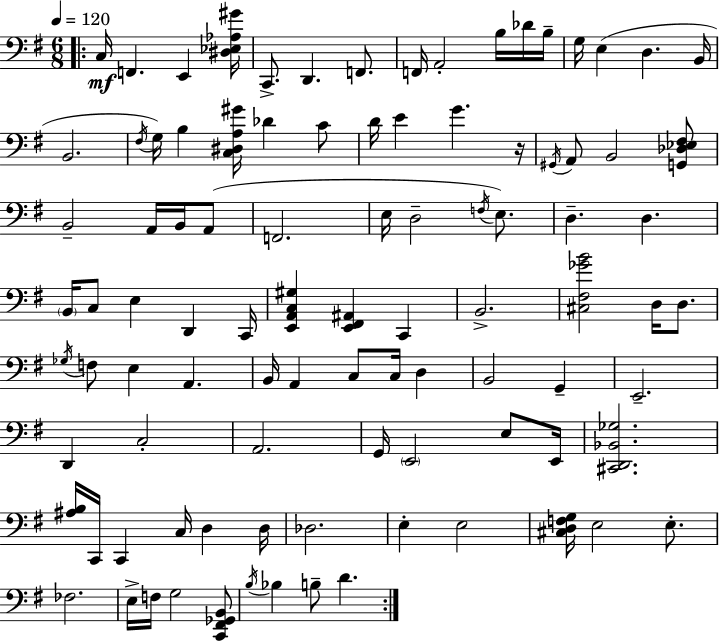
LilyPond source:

{
  \clef bass
  \numericTimeSignature
  \time 6/8
  \key g \major
  \tempo 4 = 120
  \repeat volta 2 { \bar ".|:" c16\mf f,4. e,4 <dis ees aes gis'>16 | c,8.-> d,4. f,8. | f,16 a,2-. b16 des'16 b16-- | g16 e4( d4. b,16 | \break b,2. | \acciaccatura { fis16 } g16) b4 <c dis a gis'>16 des'4 c'8 | d'16 e'4 g'4. r16 | \acciaccatura { gis,16 } a,8 b,2 <g, des ees fis>8 | \break b,2-- a,16 b,16 a,8( | f,2. | e16 d2-- \acciaccatura { f16 }) e8. | d4.-- d4. | \break \parenthesize b,16 c8 e4 d,4 c,16 | <e, a, c gis>4 <e, fis, ais,>4 c,4 | b,2.-> | <cis fis ges' b'>2 d16 d8. | \break \acciaccatura { ges16 } f8 e4 a,4. | b,16 a,4 c8 c16 d4 | b,2 g,4-- | e,2.-- | \break d,4 c2-. | a,2. | g,16 \parenthesize e,2 e8 e,16 | <cis, d, bes, ges>2. | \break <ais b>16 c,16 c,4 c16 d4 d16 | des2. | e4-. e2 | <cis d f g>16 e2 e8.-. | \break fes2. | e16-> f16 g2 <c, fis, ges, b,>8 | \acciaccatura { b16 } bes4 b8-- d'4. | }
}